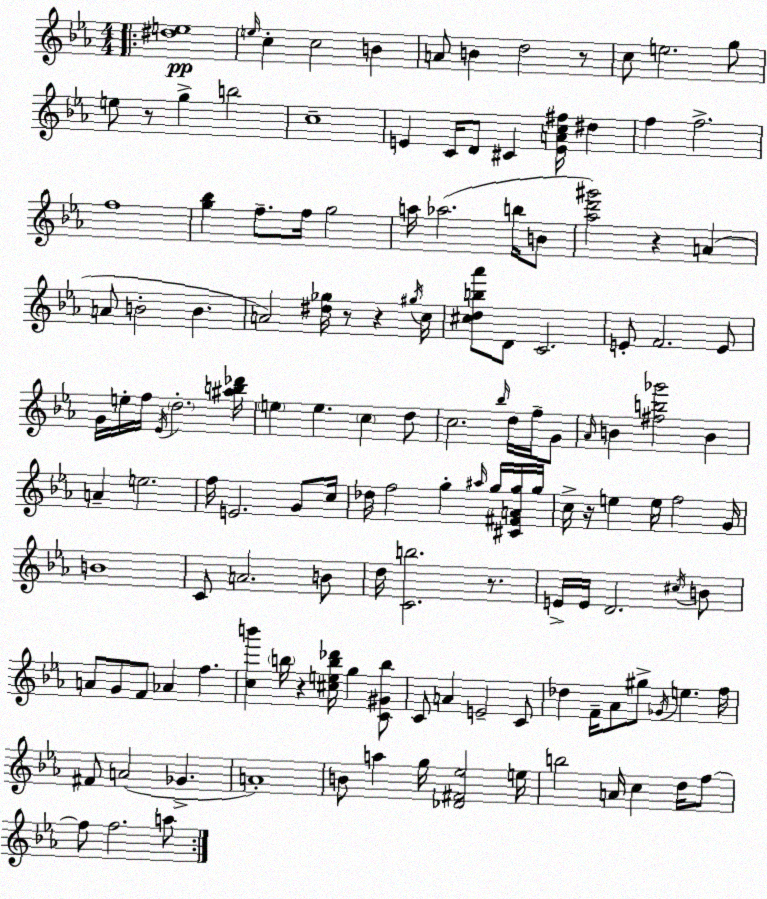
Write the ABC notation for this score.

X:1
T:
M:4/4
L:1/8
K:Cm
|: !pp![^d=e]8 | {=e/2} .c2 c4 =B2 | =A =B2 d4 z | c =e6 g |
=e z !accent!g2 =b4 | !tenuto!c8 | =E2 C/2 D ^C2 [=E=A=c^f]/2 ^d2 | f2 !accent!f6 |
f8 | [gb]2 !tenuto!f3/2 f/2 g4 | =a/2 (_a6 =b/2 =B | [ad'^g']4) z2 (=A2 |
=A .=B4 =B3 | =A4) [^d_g]/2 z z2 {/^g/2} c/2 | [^cd=ba'] D =C6 | .=E F6 =E |
G/2 .=e/2 f/2 {/_E/2} .d6 [^a=b_d']/2 | =e2 =e3 c2 d | c6 {b/2} d/2 !tenuto!f/2 G | {A/2} =B2 [^f=b_g']4 =B2 |
!tenuto!=A2 =e6 | f/2 =E6 G c/2 | _d/2 f4 .g2 {^a/2} g/2 [^C^F=Ag]/2 g/2 | !accent!c/2 z/2 =e2 =e/2 f4 G/2 |
=B8 | C =A6 =B | d/2 [C=b]6 z3/2 | !accent!=E/2 =E/2 D6 {/^c/2} =B |
=A G F _A2 f3 | [c=b']2 =b/2 z2 [^c=e=b_d']/2 g2 [=C^G=b] | C =A2 !tenuto!=E4 C | _d2 !tenuto!F/2 A !accent!^g {/_G/2} =e3 f/2 |
^F (=A4 !accent!_G3 | .=A8) | =B =a2 g/2 [_D^Fe]4 =e/2 | =b4 =A/2 c2 d/2 f- |
f f6 =a :|